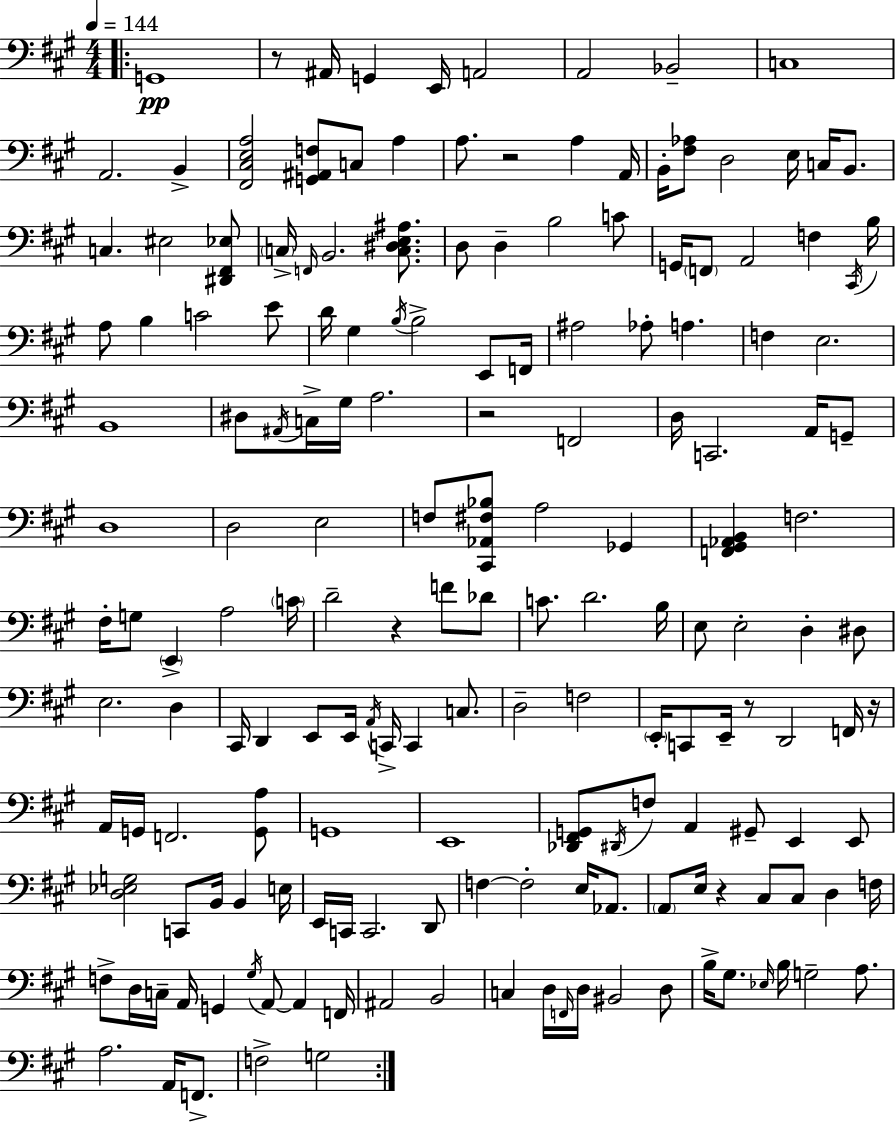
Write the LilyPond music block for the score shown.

{
  \clef bass
  \numericTimeSignature
  \time 4/4
  \key a \major
  \tempo 4 = 144
  \repeat volta 2 { \bar ".|:" g,1\pp | r8 ais,16 g,4 e,16 a,2 | a,2 bes,2-- | c1 | \break a,2. b,4-> | <fis, cis e a>2 <g, ais, f>8 c8 a4 | a8. r2 a4 a,16 | b,16-. <fis aes>8 d2 e16 c16 b,8. | \break c4. eis2 <dis, fis, ees>8 | \parenthesize c16-> \grace { f,16 } b,2. <c dis e ais>8. | d8 d4-- b2 c'8 | g,16 \parenthesize f,8 a,2 f4 \acciaccatura { cis,16 } b16 | \break a8 b4 c'2 e'8 | d'16 gis4 \acciaccatura { b16 } b2-> e,8 f,16 | ais2 aes8-. a4. | f4 e2. | \break b,1 | dis8 \acciaccatura { ais,16 } c16-> gis16 a2. | r2 f,2 | d16 c,2. a,16 g,8-- | \break d1 | d2 e2 | f8 <cis, aes, fis bes>8 a2 ges,4 | <f, gis, aes, b,>4 f2. | \break fis16-. g8 \parenthesize e,4-> a2 \parenthesize c'16 | d'2-- r4 f'8 des'8 | c'8. d'2. b16 | e8 e2-. d4-. dis8 | \break e2. d4 | cis,16 d,4 e,8 e,16 \acciaccatura { a,16 } c,16-> c,4 c8. | d2-- f2 | \parenthesize e,16-. c,8 e,16-- r8 d,2 f,16 r16 | \break a,16 g,16 f,2. <g, a>8 | g,1 | e,1 | <des, fis, g,>8 \acciaccatura { dis,16 } f8 a,4 gis,8-- e,4 e,8 | \break <d ees g>2 c,8 b,16 b,4 e16 | e,16 c,16 c,2. d,8 | f4~ f2-. e16 aes,8. | \parenthesize a,8 e16 r4 cis8 cis8 d4 f16 | \break f8-> d16 c16-- a,16 g,4 \acciaccatura { gis16 } a,8~ a,4 f,16 | ais,2 b,2 | c4 d16 \grace { f,16 } d16 bis,2 d8 | b16-> gis8. \grace { ees16 } b16 g2-- a8. | \break a2. a,16 f,8.-> | f2-> g2 | }
}